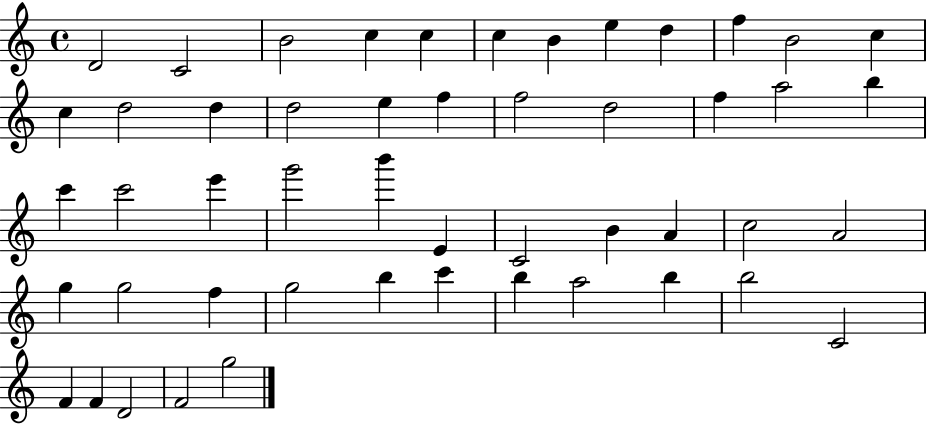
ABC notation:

X:1
T:
M:C
L:1/8
K:C
D4 C4 | B4 c2 c2 | c2 B2 e2 d2 | f2 B4 c2 |
c2 d4 d2 | d4 e2 f2 | f4 d4 | f2 a4 b2 |
c'2 c'4 e'2 | g'4 b'2 E2 | C4 B2 A2 | c4 A4 |
g2 g4 f2 | g4 b2 c'2 | b2 a4 b2 | b4 C4 |
F2 F2 D4 | F4 g4 |]